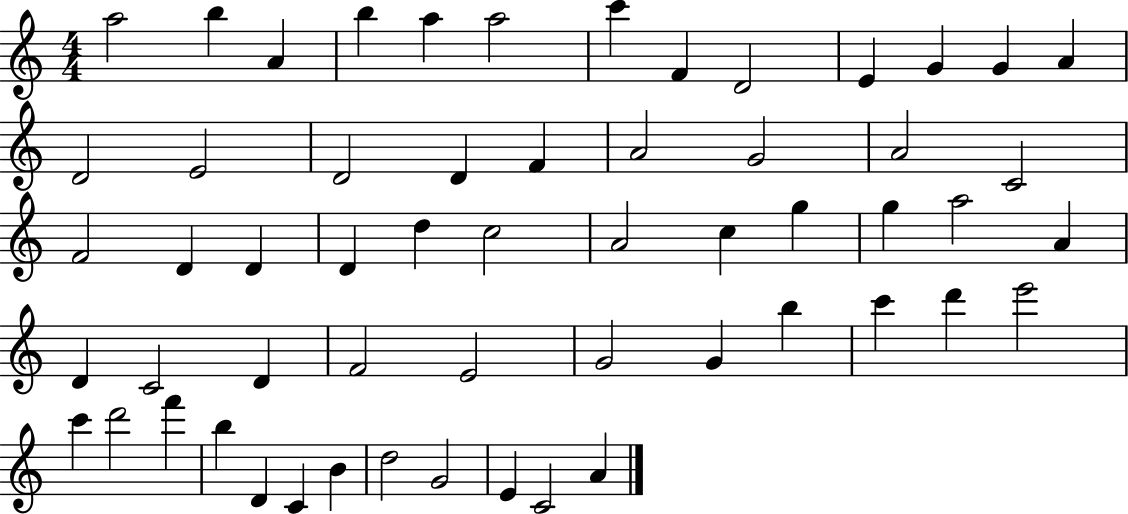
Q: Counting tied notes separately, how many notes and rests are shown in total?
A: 57